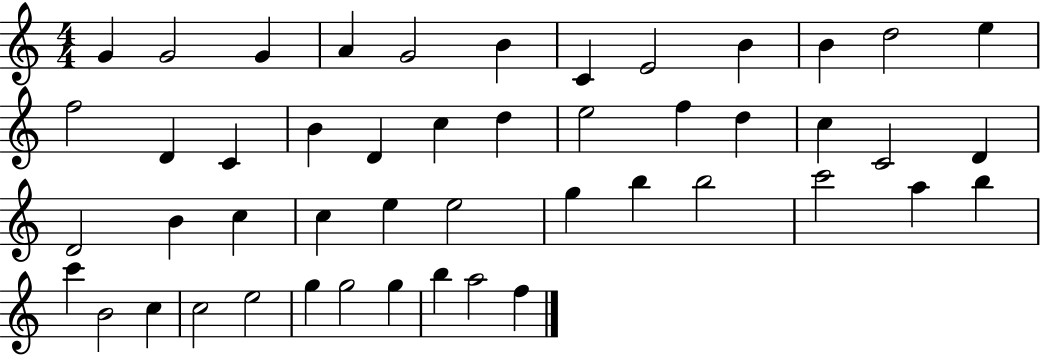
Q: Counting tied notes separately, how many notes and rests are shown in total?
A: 48